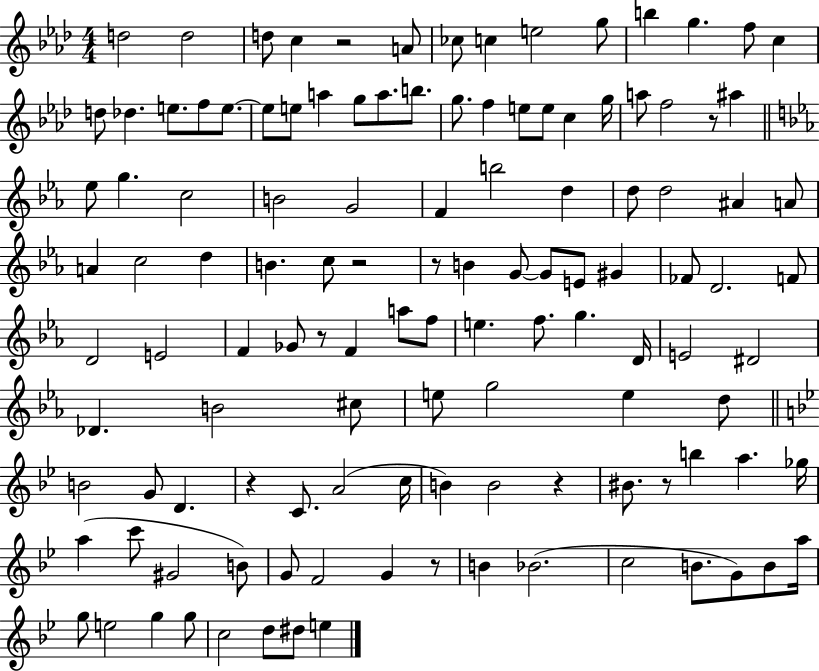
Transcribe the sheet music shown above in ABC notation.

X:1
T:
M:4/4
L:1/8
K:Ab
=d4 =d4 | =d c2 z4 =A | _c =c2 =e4 g | =b2 g3 f c2 |
=d _d3 =e3/2 f =e3/2- | =e =e =a2 g =a3/2 =b3/2 | g3/2 f2 =e =e c2 g/2 | =a f4 z ^a2 ||
K:Cm
e g3 c4 | =B4 G4 | F2 =b4 d2 | d d4 ^A2 =A |
=A2 c4 d2 | =B3 c z4 | z =B2 G- G =E ^G2 | _F D6 =F |
D4 =E4 | F2 _G z F2 =a f | =e3 f3/2 g3 D/2 | =E4 ^D4 |
_D3 =B4 ^c | =e g4 =e2 d ||
K:Bb
=B4 G D3 | z2 C3/2 (A4 c/2 | =B2) =B4 z2 | ^B3/2 z =b2 a3 _g/2 |
(a2 c' ^G4 =B) | G F4 G2 z | =B2 (_B6 | c4 =B3/2 G) =B a/2 |
g =e4 g2 g | c4 d ^d =e2 |]